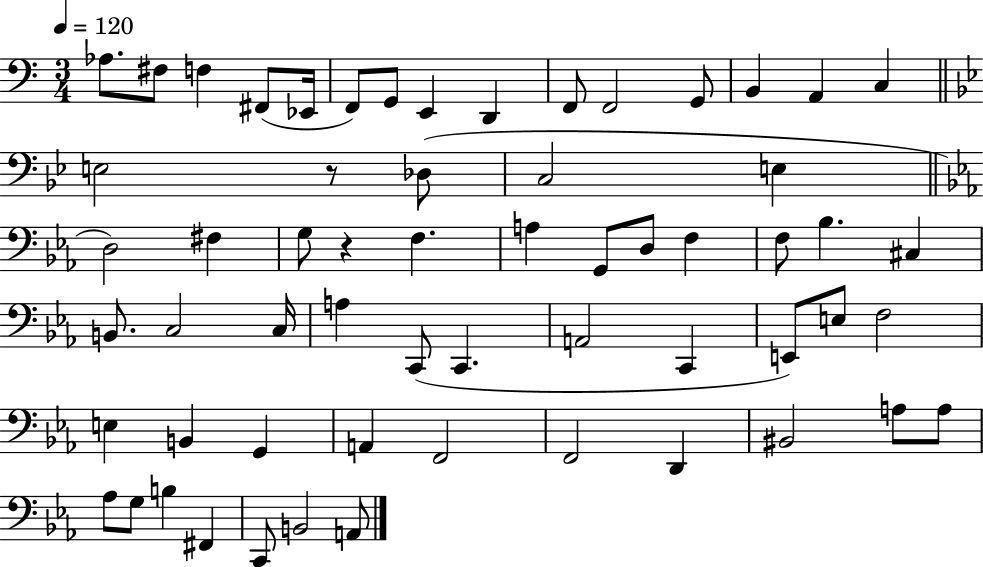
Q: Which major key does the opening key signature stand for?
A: C major